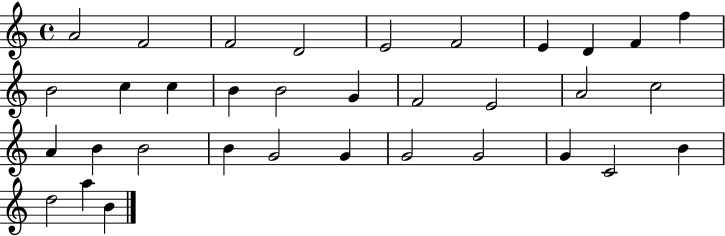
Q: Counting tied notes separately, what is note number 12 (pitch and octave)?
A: C5